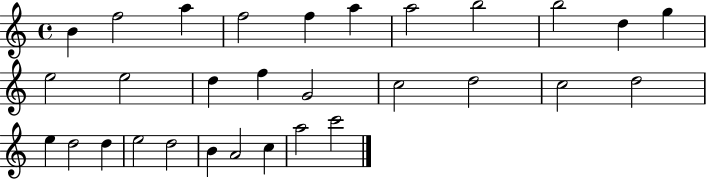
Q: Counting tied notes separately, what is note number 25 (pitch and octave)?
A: D5